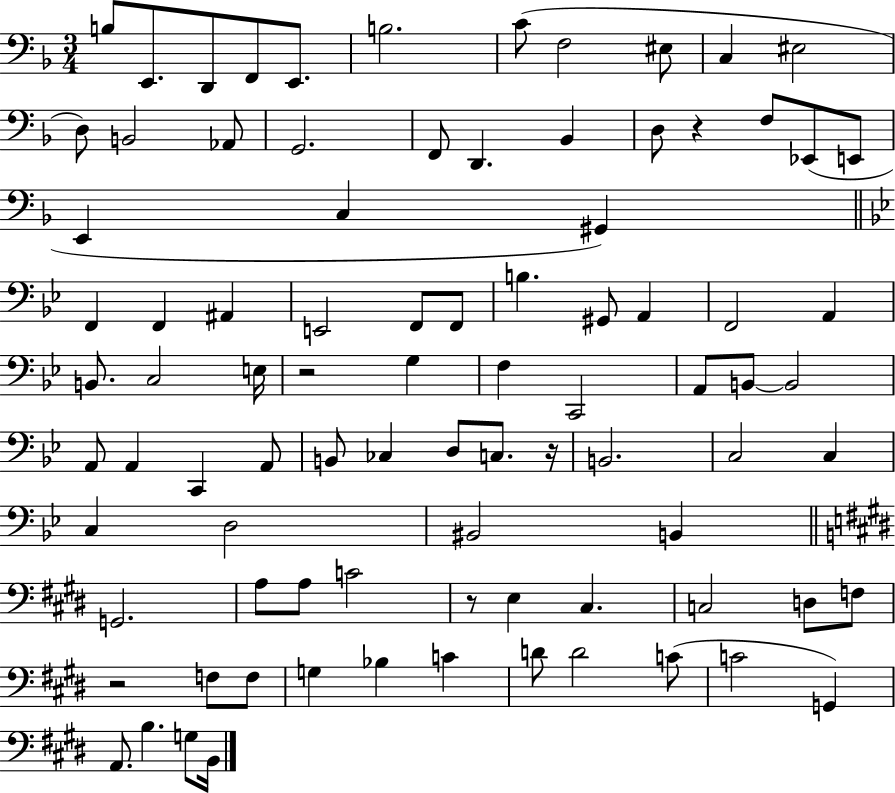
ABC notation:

X:1
T:
M:3/4
L:1/8
K:F clef=bass
=B, E,,3/2 D,, F,, E,,3/2 | =B,6 | (C F,4 ^E, | C,2 ^E,4 |
D,) =B,,4 _A,, | G,,6 | F,, D,,3 B,,2 | D, z2 F, (_E,, =E,, |
E,,2 C,2 ^G,,2) ||
K:Bb clef=bass
F,,2 F,,2 ^A,,2 | =E,,4 F,, F,, | =B,3 ^G,, A,,2 | F,,4 A,,2 |
=B,,3/2 C,4 =E,/2 | z4 G,2 | F,2 C,,4 | A,, =B,,- =B,,4 |
A,, A,,2 C,,2 A,, | =B,, _C,2 D, =C,3/2 z/2 | =B,,6 | C,4 C,2 |
C,2 D,4 | ^B,,4 =B,,2 ||
K:E clef=bass
=G,,6 | A, A, =C4 | z E,2 C,3 | =C,4 =D, =F, |
z4 =F, =F, | =G,2 _B,2 =C2 | =D =D4 (=C | =C4 =G,,2) |
A,,3/2 B,3 =G, B,,/2 |]